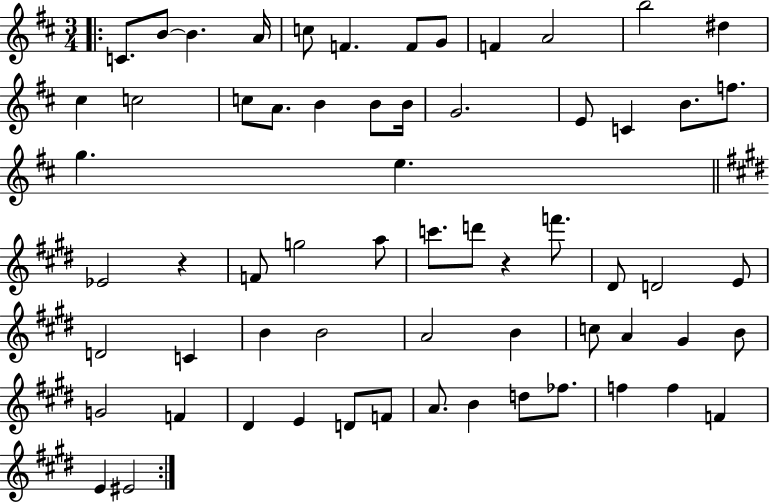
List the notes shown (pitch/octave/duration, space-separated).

C4/e. B4/e B4/q. A4/s C5/e F4/q. F4/e G4/e F4/q A4/h B5/h D#5/q C#5/q C5/h C5/e A4/e. B4/q B4/e B4/s G4/h. E4/e C4/q B4/e. F5/e. G5/q. E5/q. Eb4/h R/q F4/e G5/h A5/e C6/e. D6/e R/q F6/e. D#4/e D4/h E4/e D4/h C4/q B4/q B4/h A4/h B4/q C5/e A4/q G#4/q B4/e G4/h F4/q D#4/q E4/q D4/e F4/e A4/e. B4/q D5/e Fb5/e. F5/q F5/q F4/q E4/q E#4/h